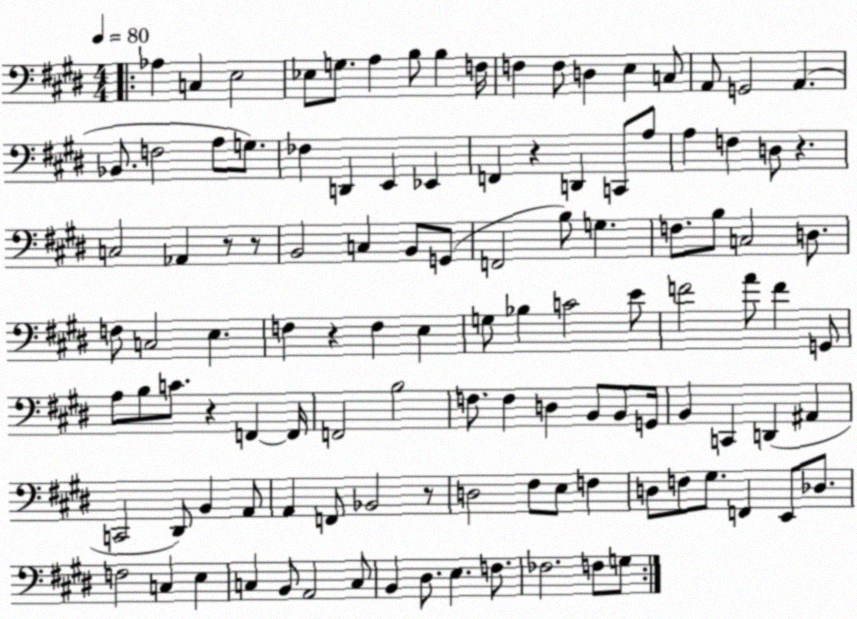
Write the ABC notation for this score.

X:1
T:
M:4/4
L:1/8
Q:1/4=80
K:E clef=bass
|: _A,2 =C,2 E,4 | _E, =G,3/2 A,2 B, B,2 =F,/2 | =F,2 =F, =D,2 E,2 =C, | A,, =G,,4 (A,,3 |
_B,,3/2 =F,4 A, =G,3/2) | _F,2 =D,,2 E,,2 _E,,2 | =F,,2 z2 =D,,2 =C,, A, | A,2 =F,2 =D, z3 |
=C,4 _A,,2 z z | B,,4 =C,2 B,, (=G,, | =F,,4 B,) =G,3 | =F,3/2 B, =C,4 =D,3/2 |
=F, =C,4 E,3 | =F,2 z2 =F,2 E,2 | =G, _B,2 =C4 E | =F4 A =F2 =G,, |
A, B, =C3/2 z2 =F,,2- =F,,/2 | =F,,4 B,4 | =F,3/2 =F,2 =D,2 B,, B,, =G,,/2 | B,,2 =C,,2 (=D,,2 ^A,,2 |
=C,,4 D,,) B,,2 A,, | A,,2 =F,, _B,,4 z | =D,4 F, E, =F,2 | =D, =F, G,3/2 =F,,2 E,, _D,3/2 |
=F,4 =C,2 E,2 | =C,2 B,, A,,4 =C, | B,,2 D,3/2 E,3 =F,3/2 | _F,6 =F, =G, :|